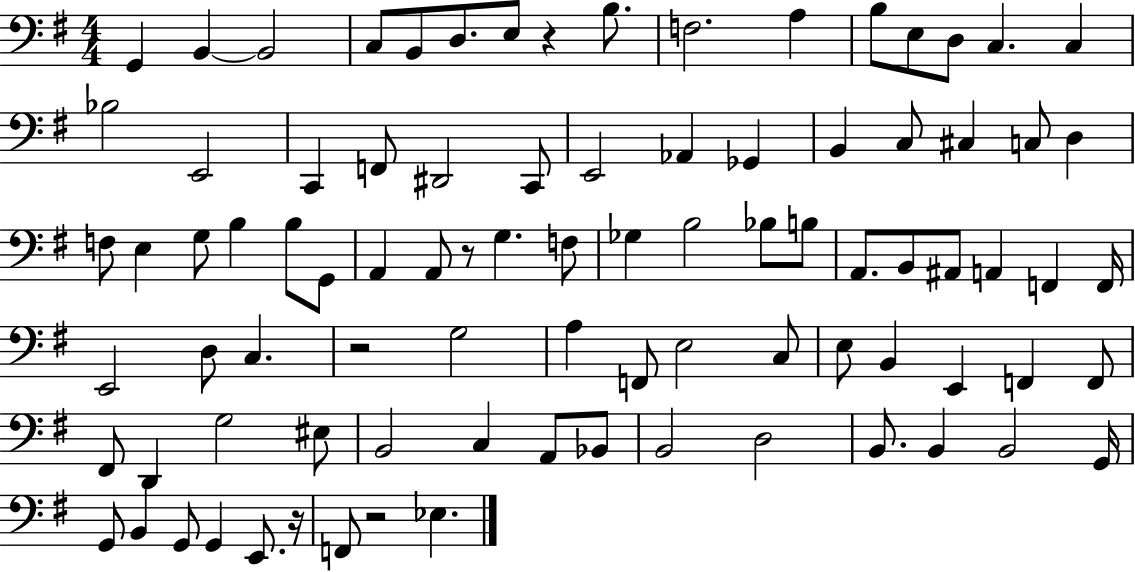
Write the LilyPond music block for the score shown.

{
  \clef bass
  \numericTimeSignature
  \time 4/4
  \key g \major
  g,4 b,4~ b,2 | c8 b,8 d8. e8 r4 b8. | f2. a4 | b8 e8 d8 c4. c4 | \break bes2 e,2 | c,4 f,8 dis,2 c,8 | e,2 aes,4 ges,4 | b,4 c8 cis4 c8 d4 | \break f8 e4 g8 b4 b8 g,8 | a,4 a,8 r8 g4. f8 | ges4 b2 bes8 b8 | a,8. b,8 ais,8 a,4 f,4 f,16 | \break e,2 d8 c4. | r2 g2 | a4 f,8 e2 c8 | e8 b,4 e,4 f,4 f,8 | \break fis,8 d,4 g2 eis8 | b,2 c4 a,8 bes,8 | b,2 d2 | b,8. b,4 b,2 g,16 | \break g,8 b,4 g,8 g,4 e,8. r16 | f,8 r2 ees4. | \bar "|."
}